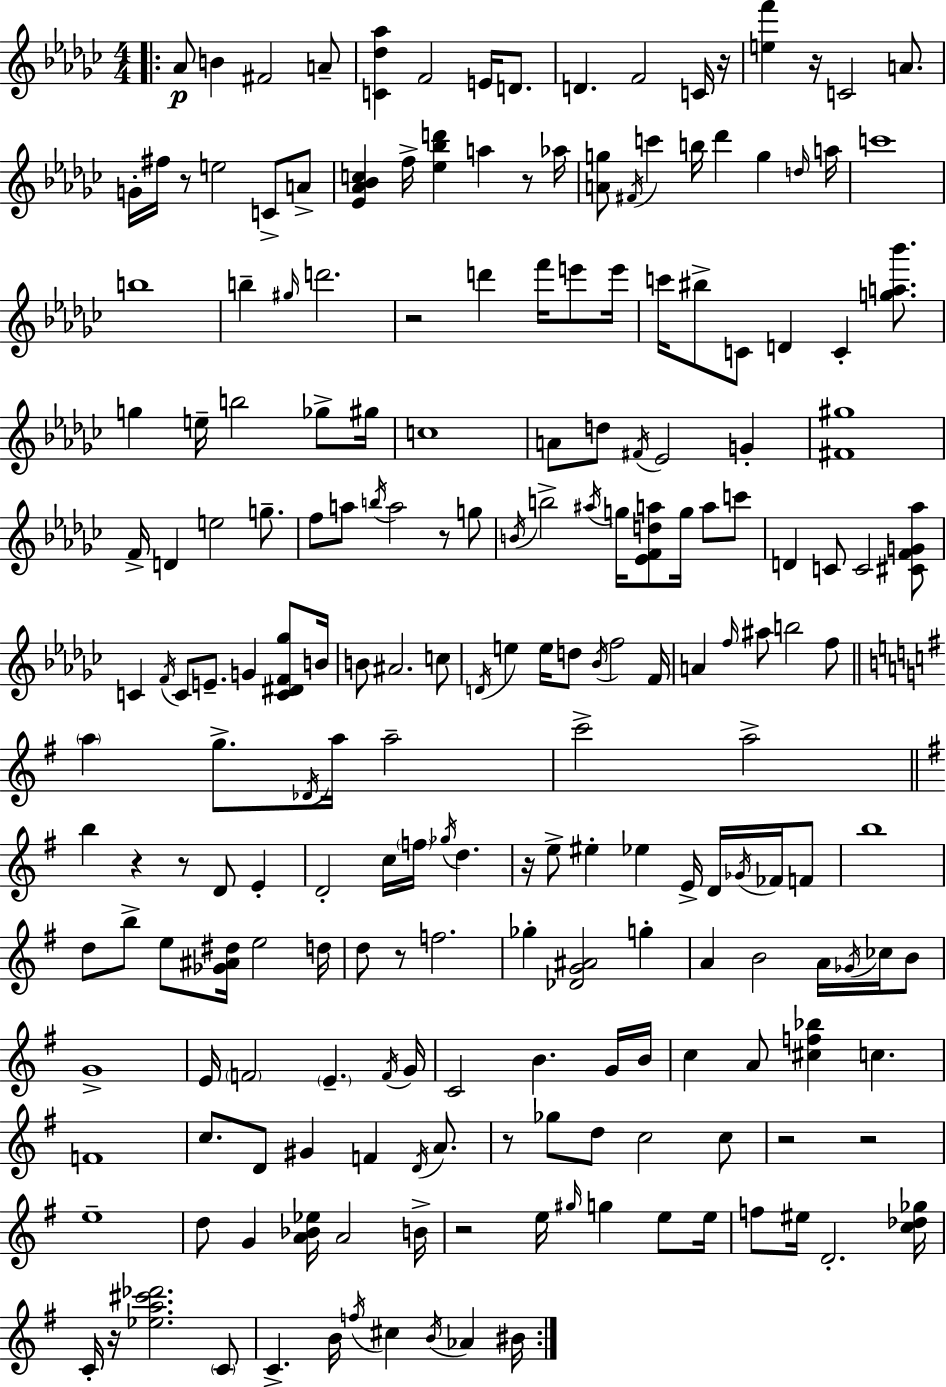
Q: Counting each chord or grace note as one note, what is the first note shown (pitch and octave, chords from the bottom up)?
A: Ab4